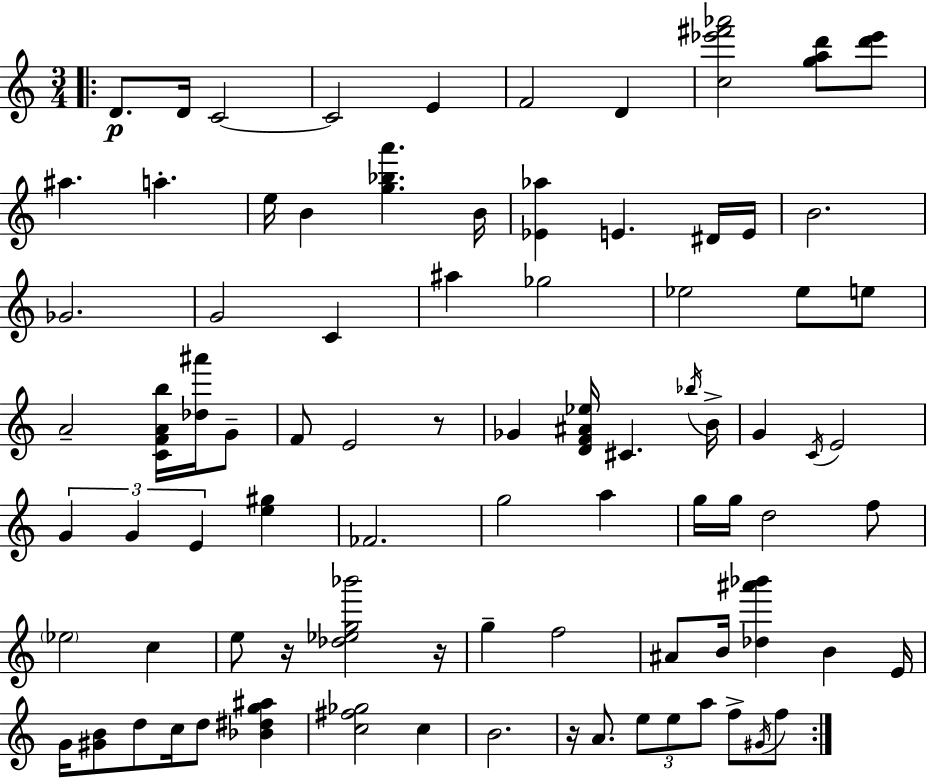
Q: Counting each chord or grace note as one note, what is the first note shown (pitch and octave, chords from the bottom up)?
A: D4